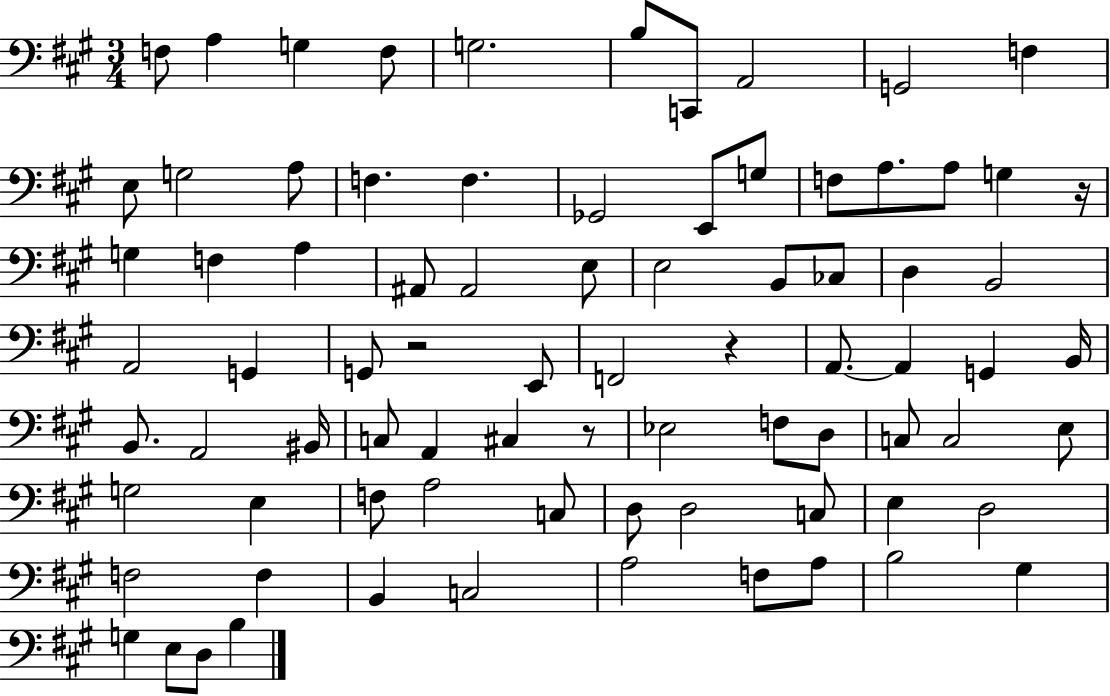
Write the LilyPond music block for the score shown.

{
  \clef bass
  \numericTimeSignature
  \time 3/4
  \key a \major
  f8 a4 g4 f8 | g2. | b8 c,8 a,2 | g,2 f4 | \break e8 g2 a8 | f4. f4. | ges,2 e,8 g8 | f8 a8. a8 g4 r16 | \break g4 f4 a4 | ais,8 ais,2 e8 | e2 b,8 ces8 | d4 b,2 | \break a,2 g,4 | g,8 r2 e,8 | f,2 r4 | a,8.~ a,4 g,4 b,16 | \break b,8. a,2 bis,16 | c8 a,4 cis4 r8 | ees2 f8 d8 | c8 c2 e8 | \break g2 e4 | f8 a2 c8 | d8 d2 c8 | e4 d2 | \break f2 f4 | b,4 c2 | a2 f8 a8 | b2 gis4 | \break g4 e8 d8 b4 | \bar "|."
}